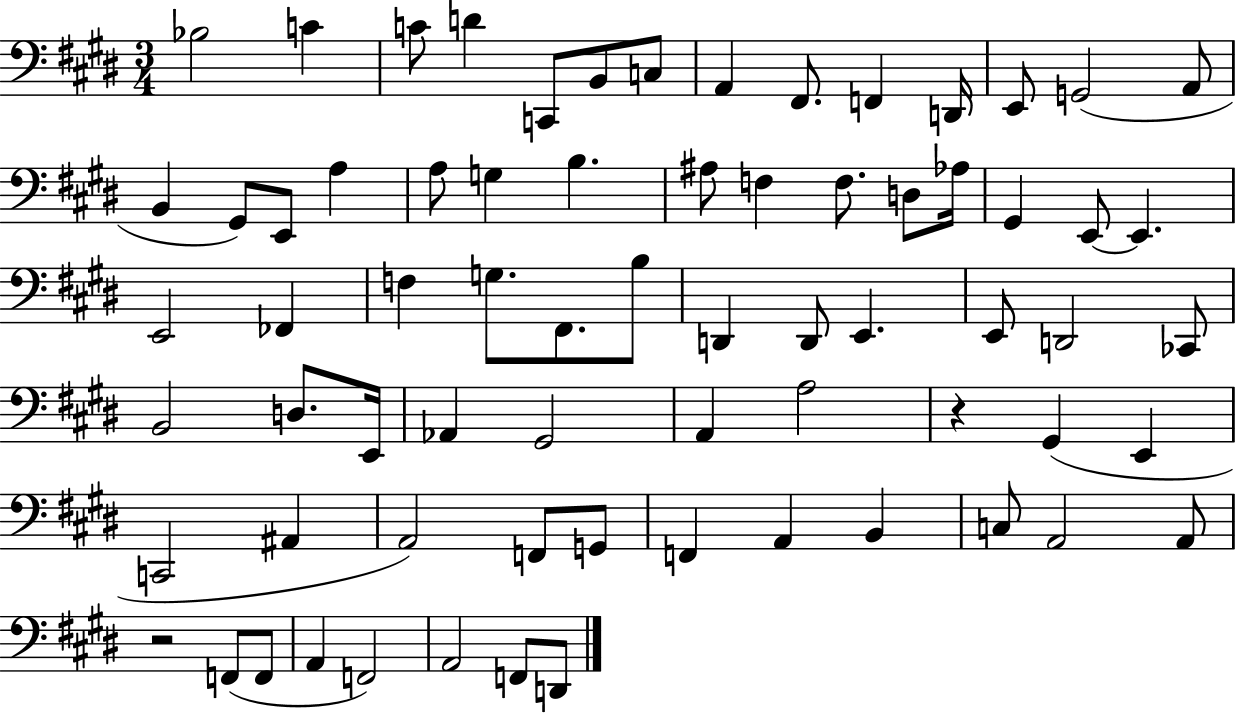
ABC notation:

X:1
T:
M:3/4
L:1/8
K:E clef=bass
_B,4 =C2 | =C =D2 =C,, B,, =C, | A,,2 F,,3/2 =F,,2 =D,,/2 | E,, (=G,,4 A,, |
B,,2 G,,) E,, A,2 | A, =G,2 B,3 | ^A, =F,2 =F,3/2 =D, _A,/2 | G,,2 E,,- E,,3 |
E,,4 _F,,2 | =F,2 =G,3/2 ^F,,3/2 B, | =D,,2 =D,, E,,3 | E,, =D,,4 _C,, |
B,,4 =D,3/2 E,,/2 | _A,,2 G,,4 | A,,2 A,4 | z2 (G,,2 E,,2 |
=C,,4 ^A,,2 | A,,4) =F,, =G,, | =F,,2 A,,2 B,,2 | =C, A,,4 A,, |
z4 (=F,, =F,, | A,,2 =F,,4) | A,,4 =F,, =D,, |]